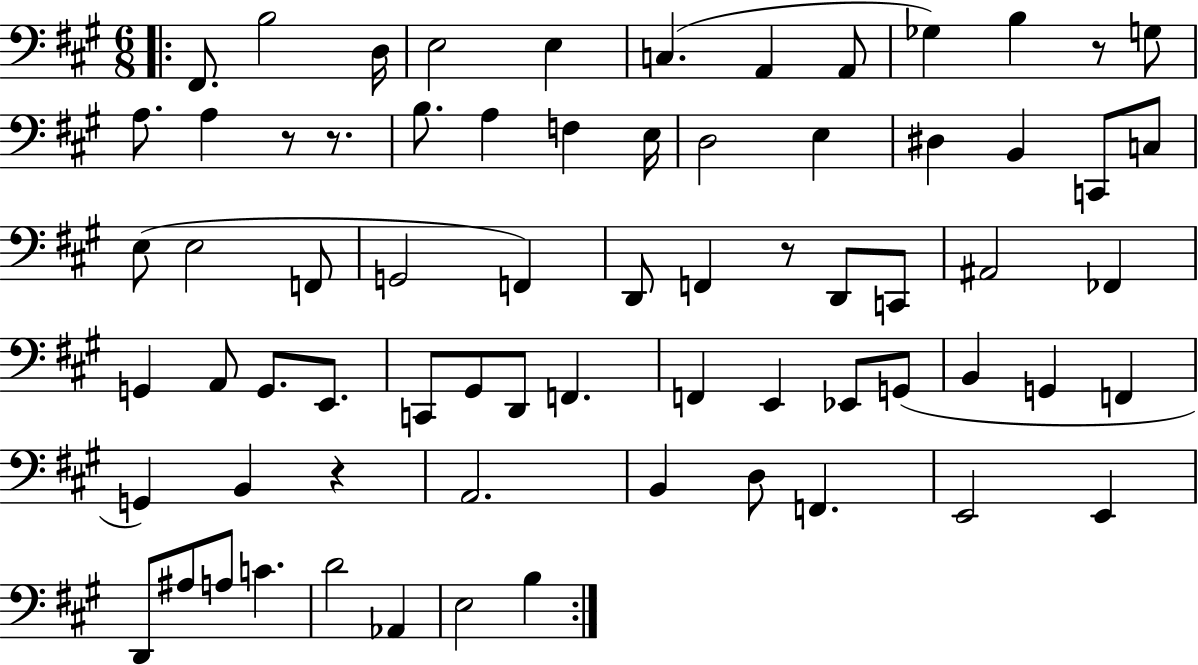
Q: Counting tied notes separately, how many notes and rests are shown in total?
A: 70